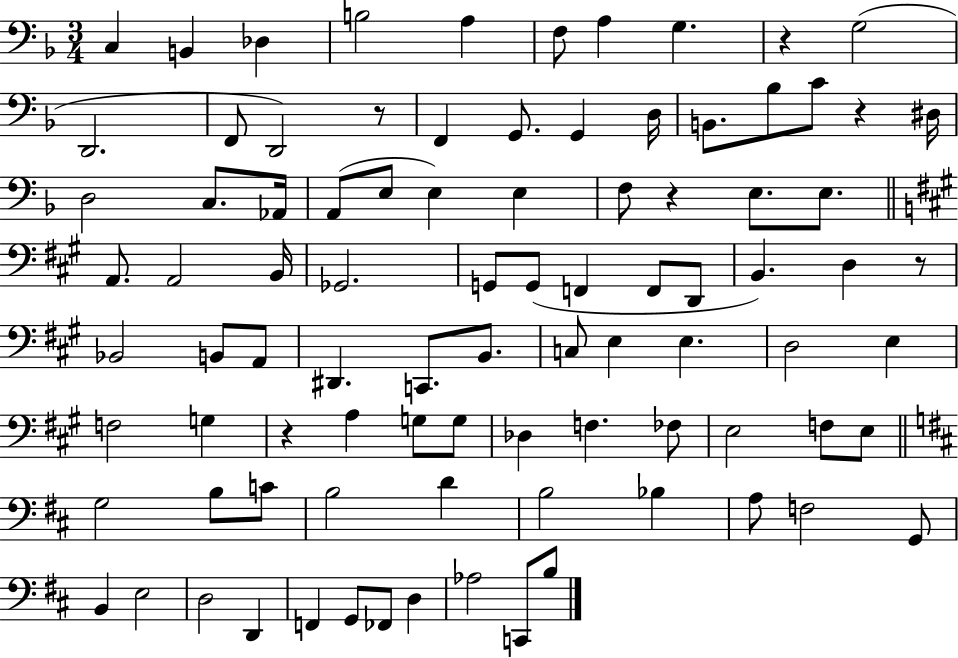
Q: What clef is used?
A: bass